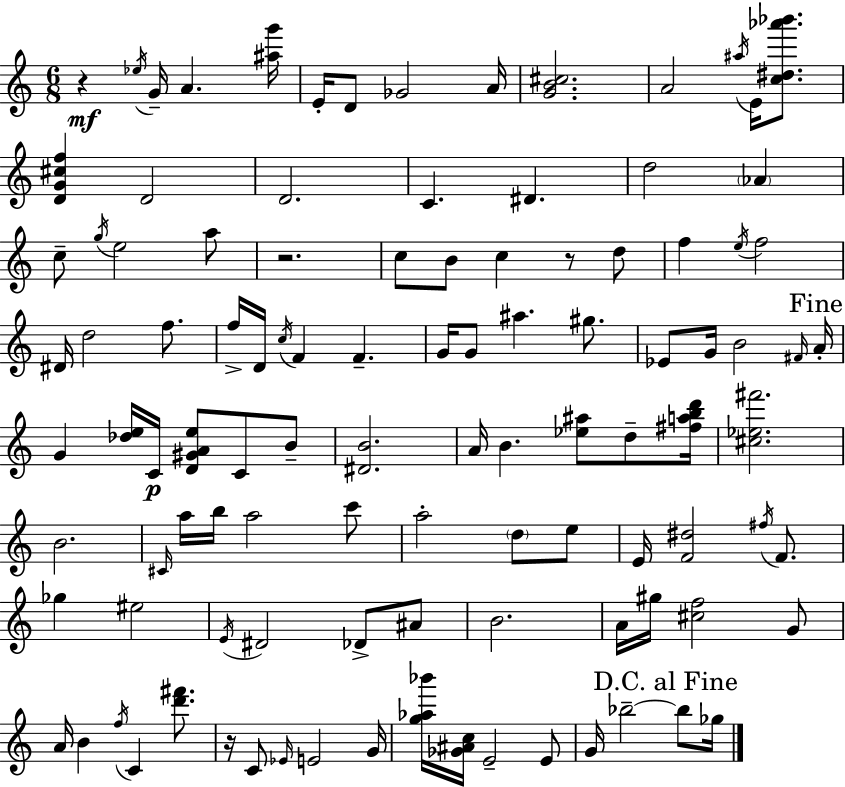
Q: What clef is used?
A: treble